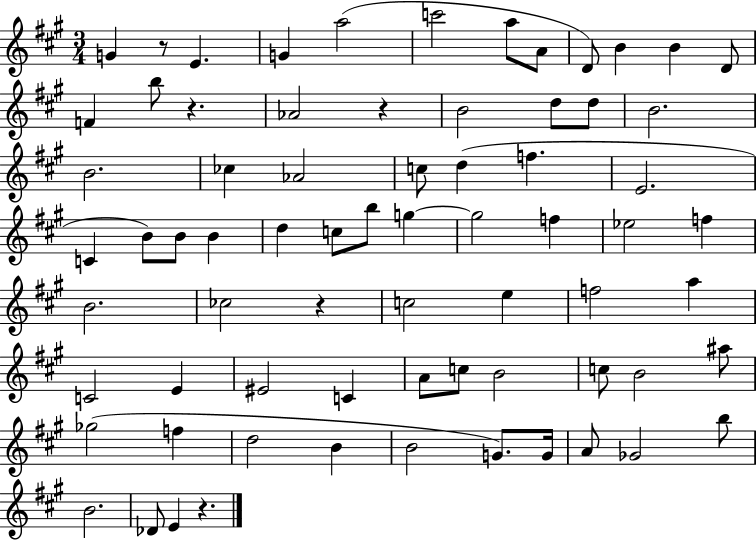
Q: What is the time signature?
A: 3/4